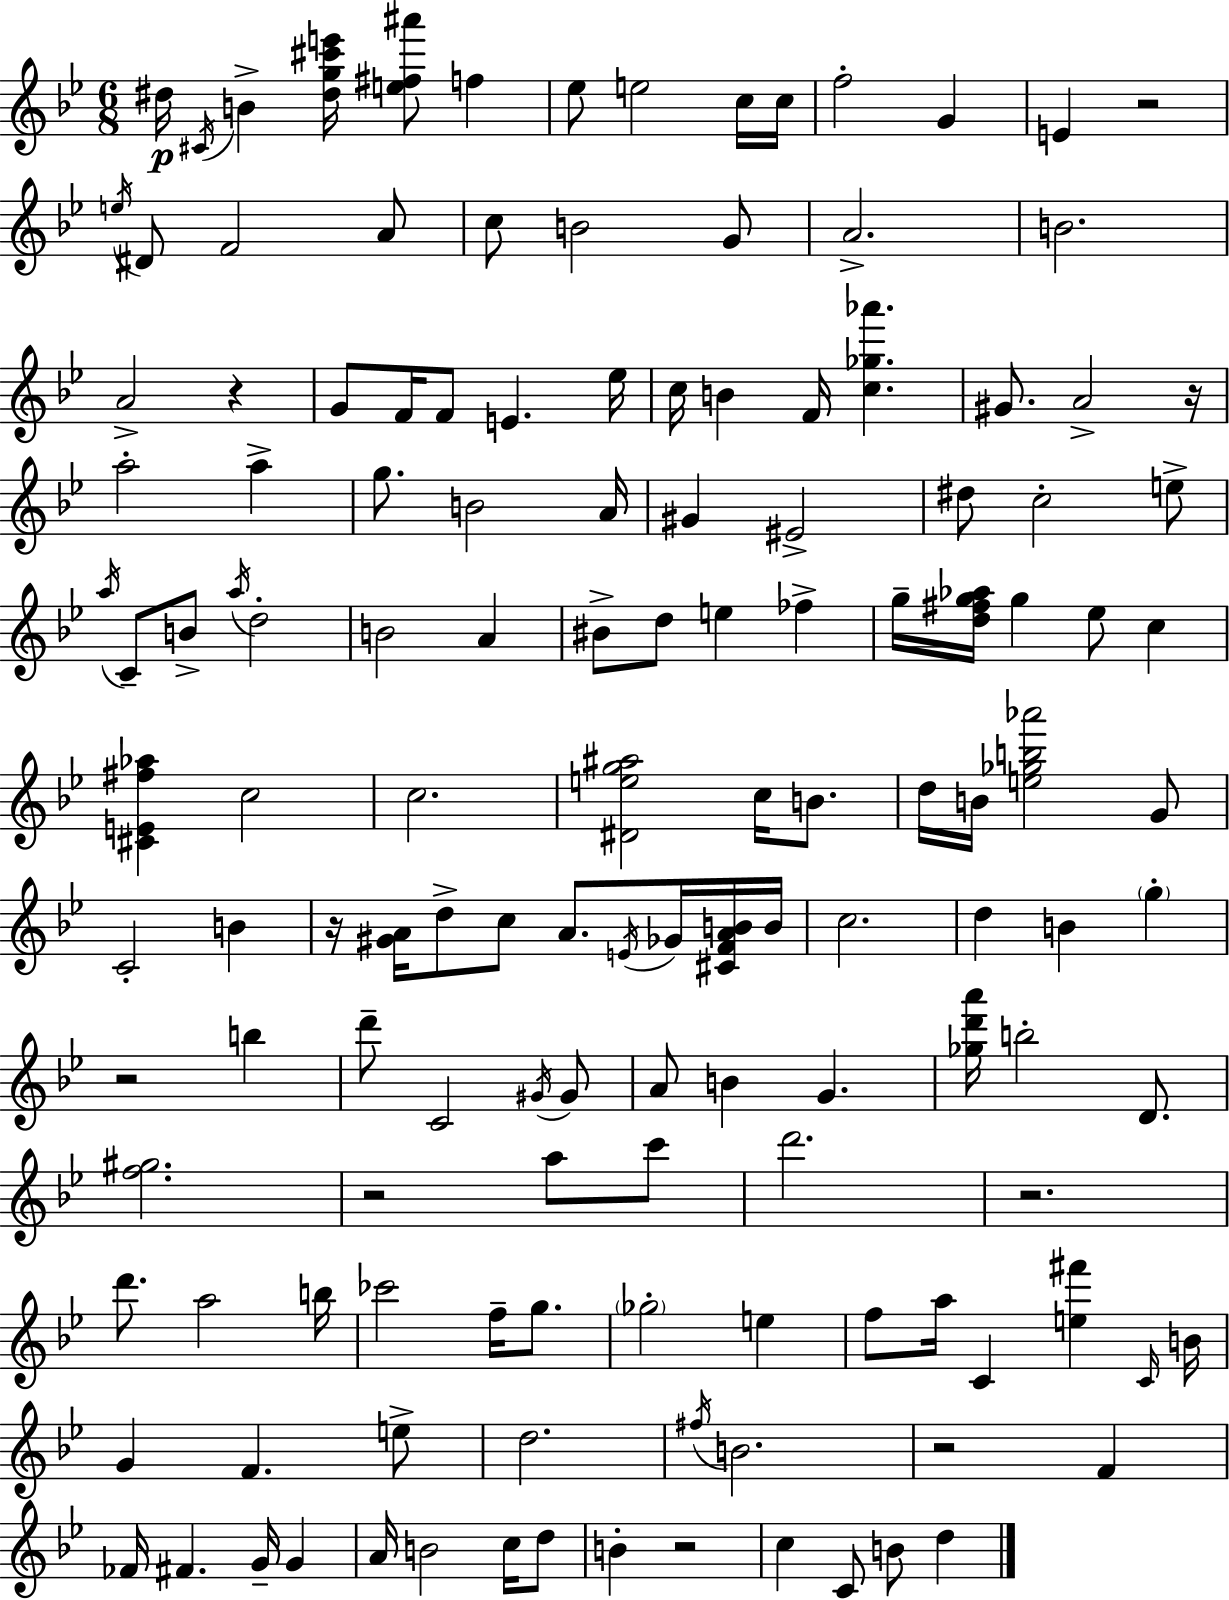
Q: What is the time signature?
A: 6/8